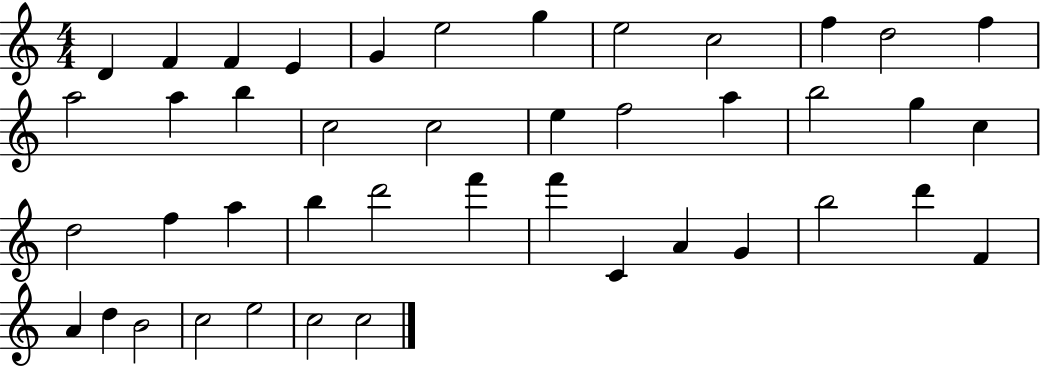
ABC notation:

X:1
T:
M:4/4
L:1/8
K:C
D2 F2 F2 E2 | G2 e4 g2 | e4 c4 | f2 d4 f2 |
a4 a2 b2 | c4 c4 | e2 f4 a2 | b4 g2 c2 |
d4 f2 a2 | b2 d'4 f'2 | f'2 C2 A2 G2 | b4 d'2 F2 |
A2 d2 B4 | c4 e4 | c4 c4 |]